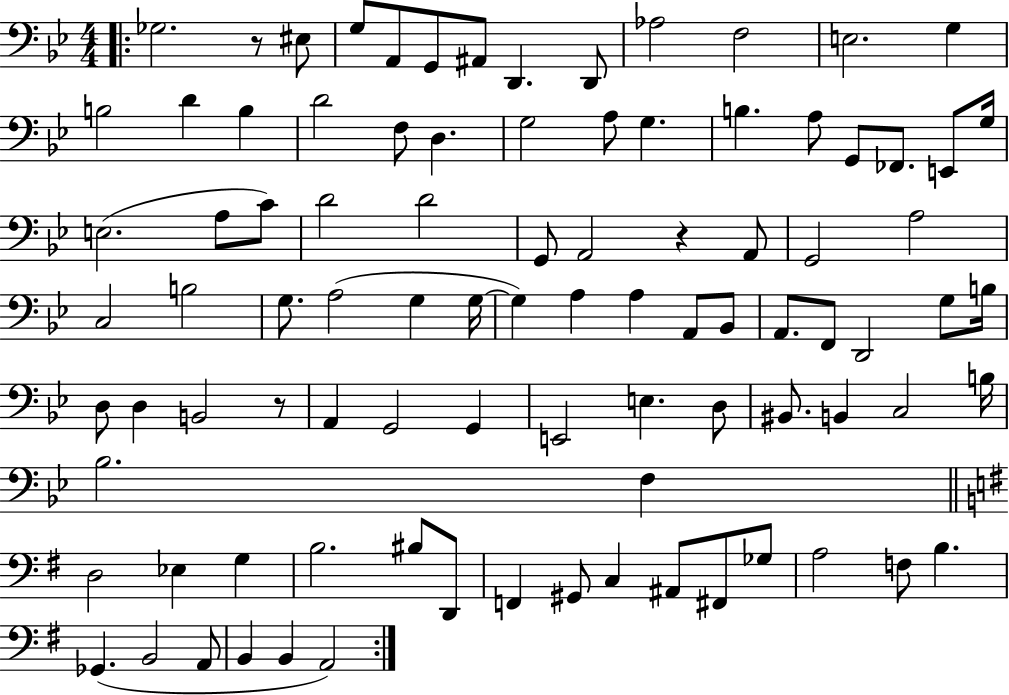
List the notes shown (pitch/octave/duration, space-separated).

Gb3/h. R/e E#3/e G3/e A2/e G2/e A#2/e D2/q. D2/e Ab3/h F3/h E3/h. G3/q B3/h D4/q B3/q D4/h F3/e D3/q. G3/h A3/e G3/q. B3/q. A3/e G2/e Fb2/e. E2/e G3/s E3/h. A3/e C4/e D4/h D4/h G2/e A2/h R/q A2/e G2/h A3/h C3/h B3/h G3/e. A3/h G3/q G3/s G3/q A3/q A3/q A2/e Bb2/e A2/e. F2/e D2/h G3/e B3/s D3/e D3/q B2/h R/e A2/q G2/h G2/q E2/h E3/q. D3/e B#2/e. B2/q C3/h B3/s Bb3/h. F3/q D3/h Eb3/q G3/q B3/h. B#3/e D2/e F2/q G#2/e C3/q A#2/e F#2/e Gb3/e A3/h F3/e B3/q. Gb2/q. B2/h A2/e B2/q B2/q A2/h